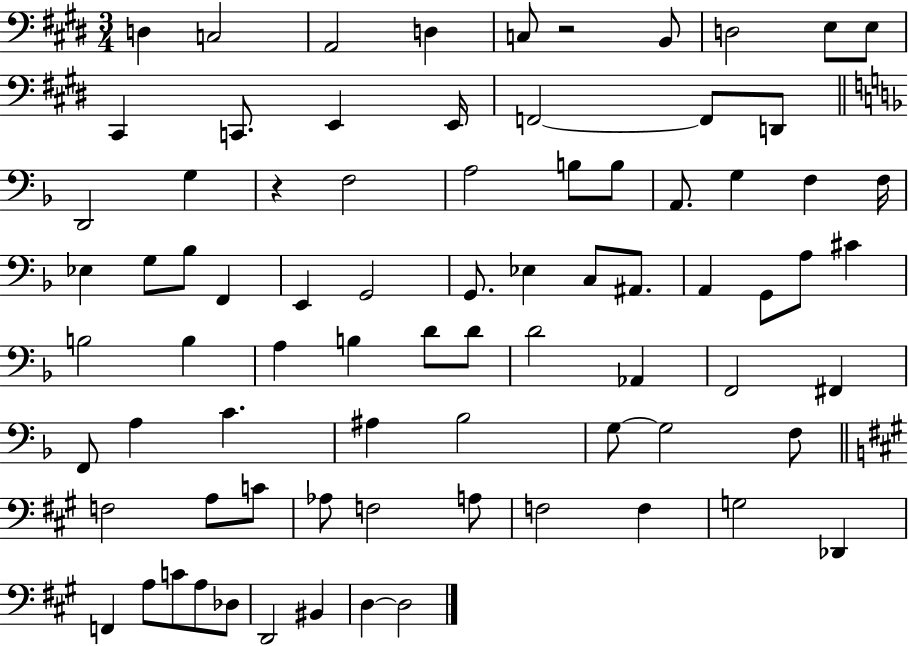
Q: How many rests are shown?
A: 2